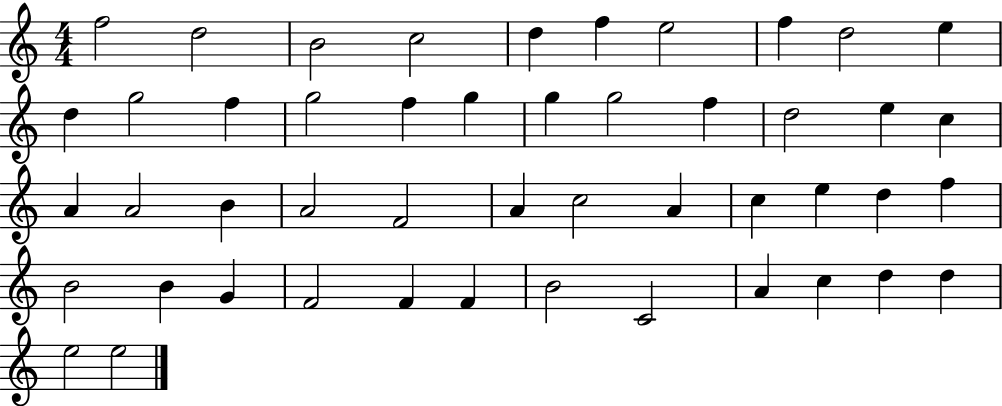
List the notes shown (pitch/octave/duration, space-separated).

F5/h D5/h B4/h C5/h D5/q F5/q E5/h F5/q D5/h E5/q D5/q G5/h F5/q G5/h F5/q G5/q G5/q G5/h F5/q D5/h E5/q C5/q A4/q A4/h B4/q A4/h F4/h A4/q C5/h A4/q C5/q E5/q D5/q F5/q B4/h B4/q G4/q F4/h F4/q F4/q B4/h C4/h A4/q C5/q D5/q D5/q E5/h E5/h